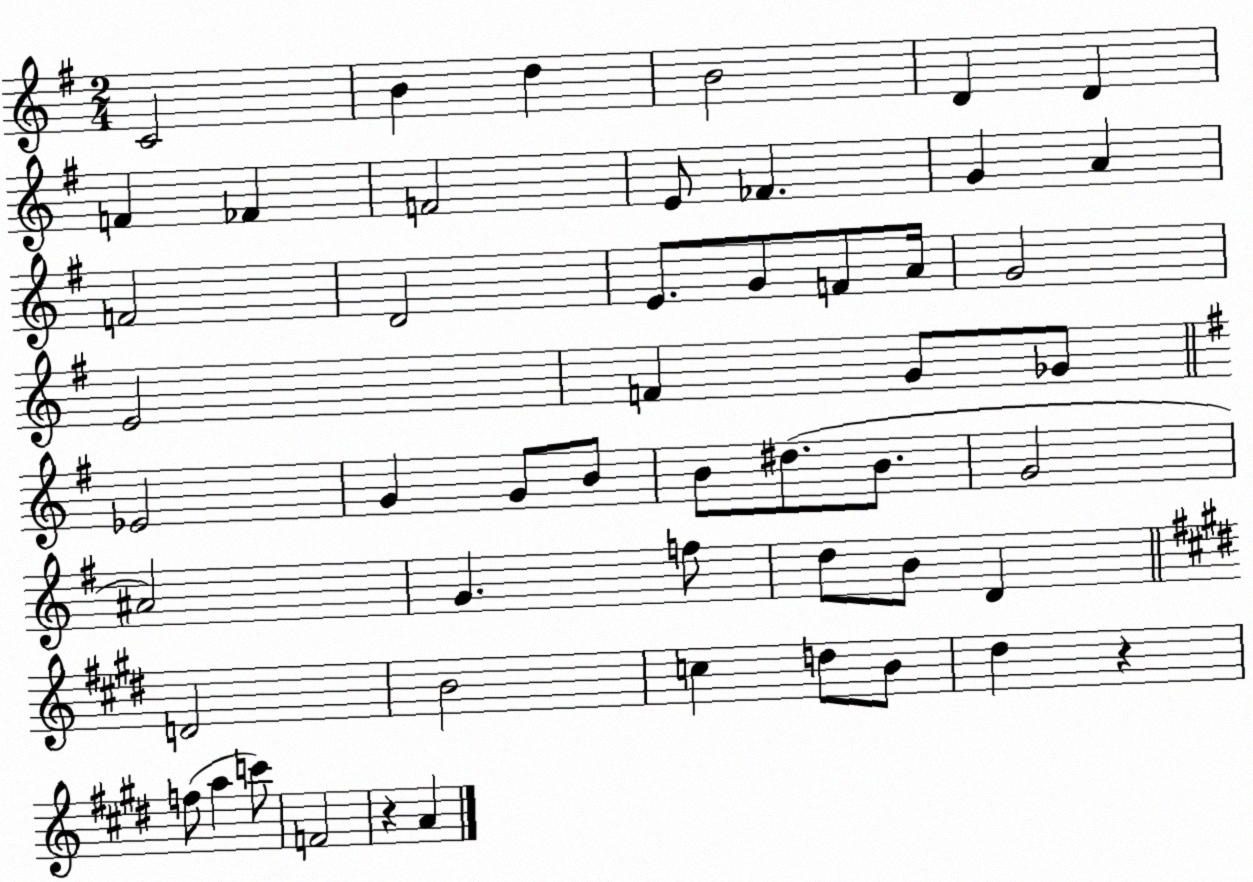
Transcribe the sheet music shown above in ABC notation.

X:1
T:
M:2/4
L:1/8
K:G
C4 | B2 d2 | B4 | D2 D2 |
=F2 _F2 | =F4 | E _F3 | G2 A2 |
=F4 | D4 | E3/2 G =F A/2 | G4 |
E4 | =F2 G _G ||
K:G
_E4 | G2 G B | B (^d3/2 B3/2 | G4 |
^A4) | G3 =f | d B D2 ||
K:E
=D4 | B4 | =c2 =d B | d2 z2 |
(=f a2 =c') | =F4 | z2 A2 |]